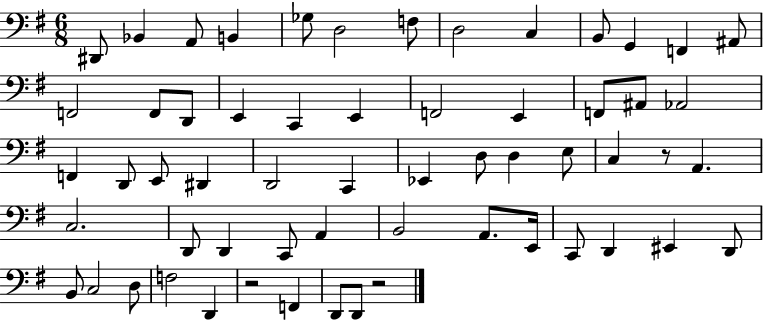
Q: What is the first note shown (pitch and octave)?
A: D#2